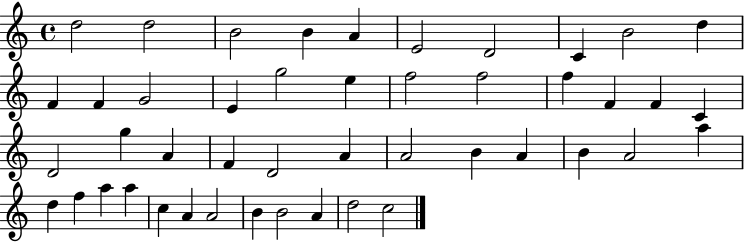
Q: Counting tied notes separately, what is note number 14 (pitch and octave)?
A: E4